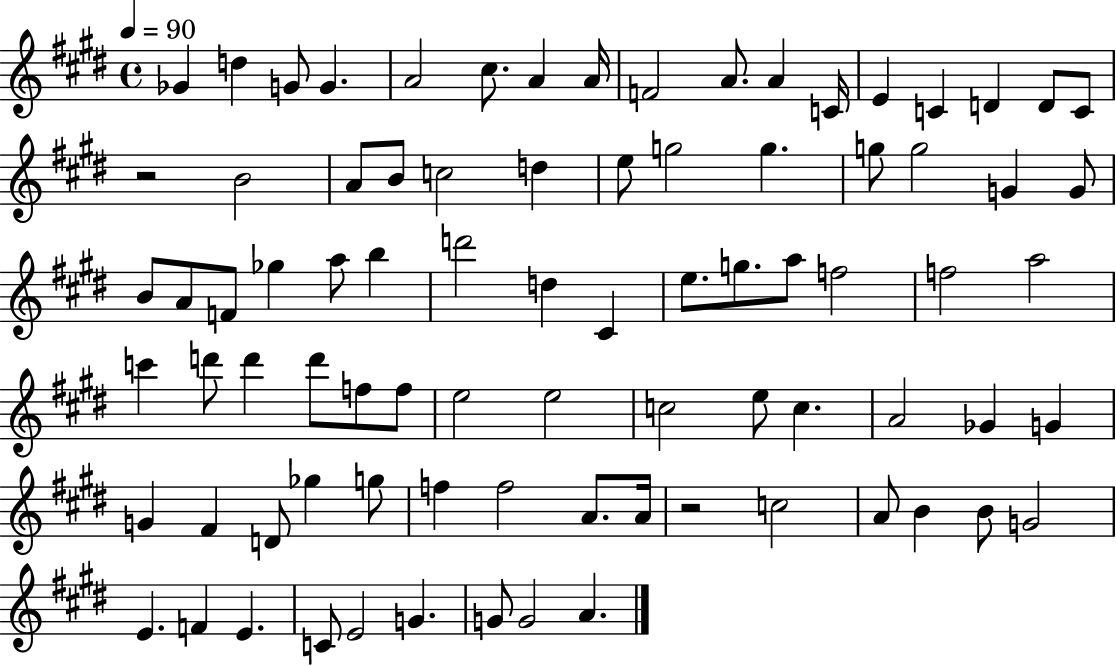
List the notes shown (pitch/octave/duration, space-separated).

Gb4/q D5/q G4/e G4/q. A4/h C#5/e. A4/q A4/s F4/h A4/e. A4/q C4/s E4/q C4/q D4/q D4/e C4/e R/h B4/h A4/e B4/e C5/h D5/q E5/e G5/h G5/q. G5/e G5/h G4/q G4/e B4/e A4/e F4/e Gb5/q A5/e B5/q D6/h D5/q C#4/q E5/e. G5/e. A5/e F5/h F5/h A5/h C6/q D6/e D6/q D6/e F5/e F5/e E5/h E5/h C5/h E5/e C5/q. A4/h Gb4/q G4/q G4/q F#4/q D4/e Gb5/q G5/e F5/q F5/h A4/e. A4/s R/h C5/h A4/e B4/q B4/e G4/h E4/q. F4/q E4/q. C4/e E4/h G4/q. G4/e G4/h A4/q.